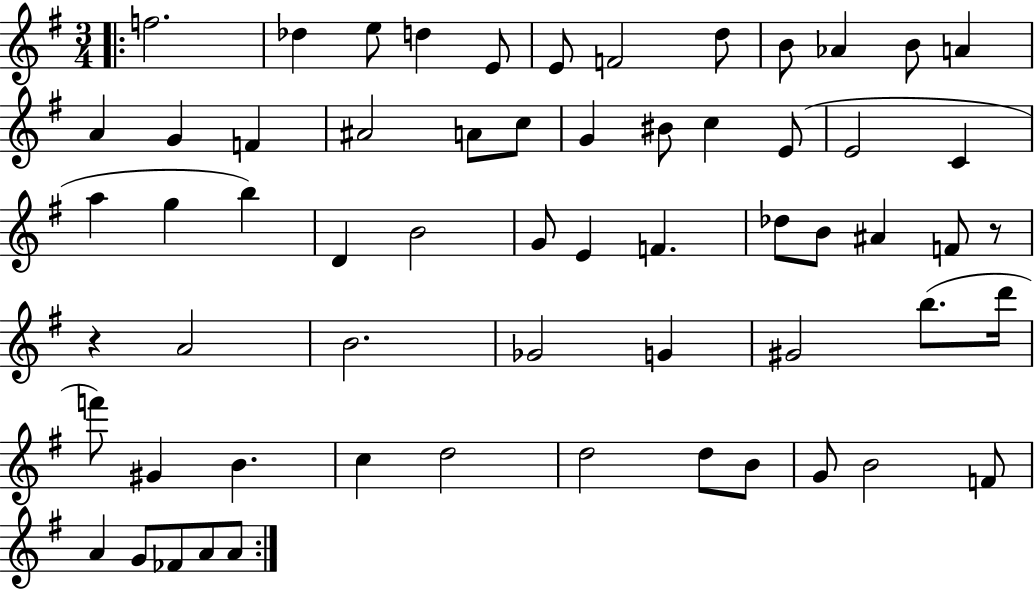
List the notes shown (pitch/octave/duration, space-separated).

F5/h. Db5/q E5/e D5/q E4/e E4/e F4/h D5/e B4/e Ab4/q B4/e A4/q A4/q G4/q F4/q A#4/h A4/e C5/e G4/q B#4/e C5/q E4/e E4/h C4/q A5/q G5/q B5/q D4/q B4/h G4/e E4/q F4/q. Db5/e B4/e A#4/q F4/e R/e R/q A4/h B4/h. Gb4/h G4/q G#4/h B5/e. D6/s F6/e G#4/q B4/q. C5/q D5/h D5/h D5/e B4/e G4/e B4/h F4/e A4/q G4/e Fb4/e A4/e A4/e